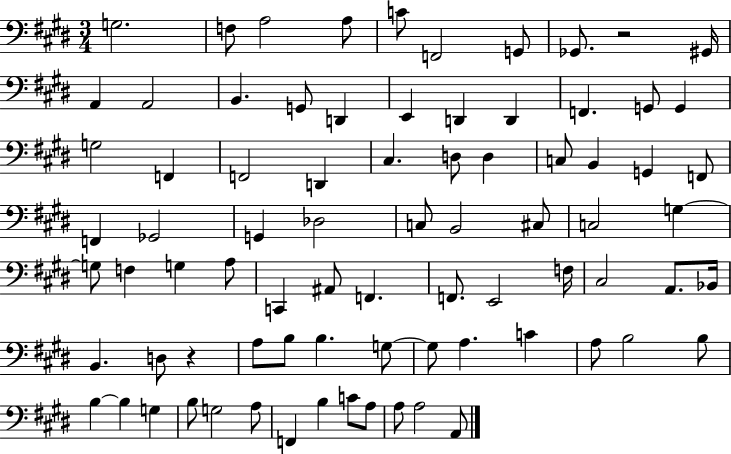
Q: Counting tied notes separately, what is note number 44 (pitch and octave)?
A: A3